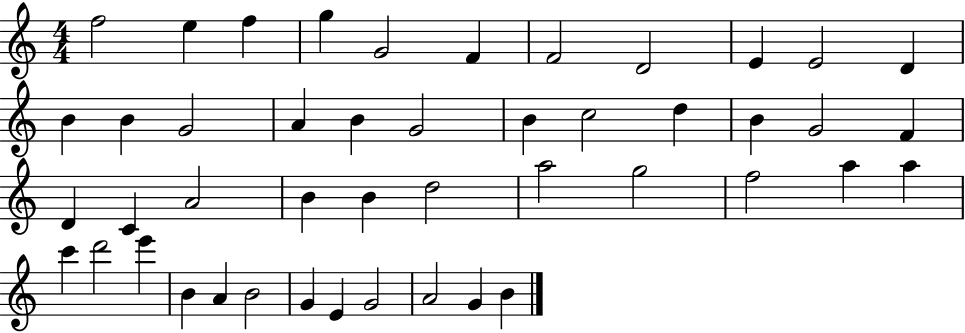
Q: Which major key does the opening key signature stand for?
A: C major